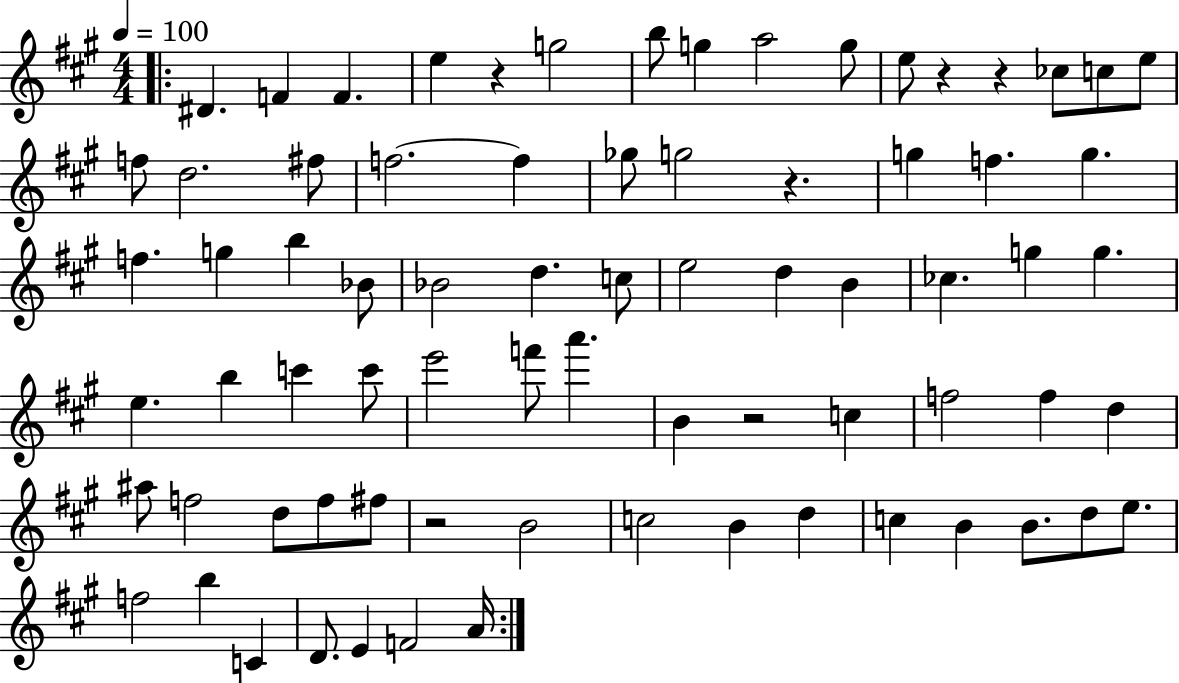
X:1
T:
M:4/4
L:1/8
Q:1/4=100
K:A
|: ^D3 =F2 =F3 | e2 z2 =g4 | b =g2 a4 =g | e z2 z2 _c =c e |
=f d6 ^f | =f6- =f2 | _g =g4 z3 | =g2 =f3 =g3 |
=f3 =g2 b2 _B | _B4 d3 =c | e4 d2 B2 | _c3 =g2 =g3 |
e3 b2 =c'2 =c' | e'4 =f' a'3 | B2 z4 =c2 | =f4 =f2 d2 |
^a =f4 d =f ^f | z4 B4 | =c4 B2 d2 | =c2 B2 B3/2 d e3/2 |
=f4 b2 =C2 | D3/2 E2 =F4 A/2 :|